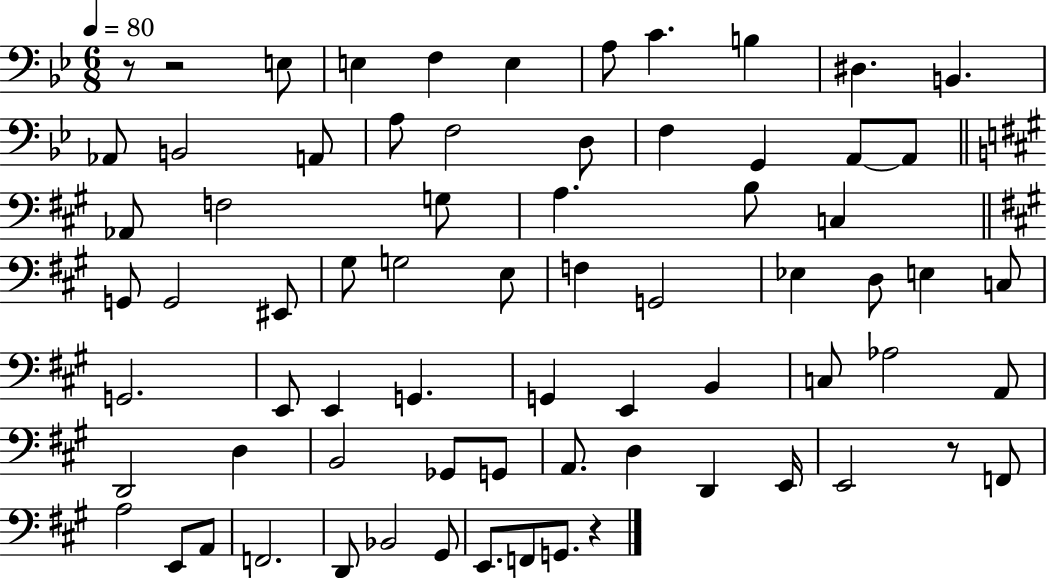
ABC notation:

X:1
T:
M:6/8
L:1/8
Q:1/4=80
K:Bb clef=bass
z z4 =E, | =E,2 F,2 =E,2 | A, C3 =B,2 | ^D,3 =B,,3 |
_A,, =B,,4 =A,, | A, F,4 D, | F,2 G,,2 A,,- A,, ||
K:A clef=bass
_A,, =F,4 =G, | A,3 B, =C,2 ||
K:A clef=bass
=G,, =G,,4 ^E,, | G, =G,4 E, | =F,2 =G,,4 | _E,2 D, =E,2 =C, |
=G,,6 | E,, E,,2 =G,,3 | =G,,2 E,,2 B,,2 | =C, _A,4 =A,, |
D,,4 D,2 | B,,4 _G,, =G,, | A,,3/2 D,2 D,,2 E,,/2 | E,,4 z =F,, |
A,4 E,, A,, | =F,,6 | D,, _B,,4 G,, | E,,3/2 =F,, =G,,3/2 z2 |]